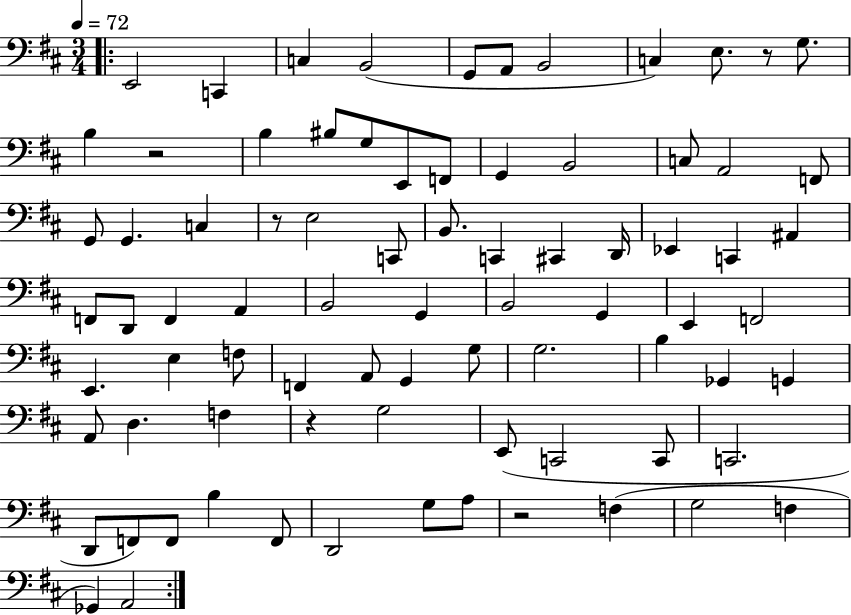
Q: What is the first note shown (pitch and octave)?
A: E2